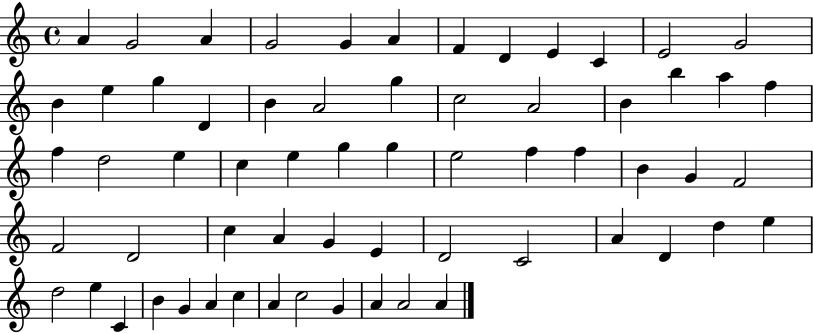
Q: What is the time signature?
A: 4/4